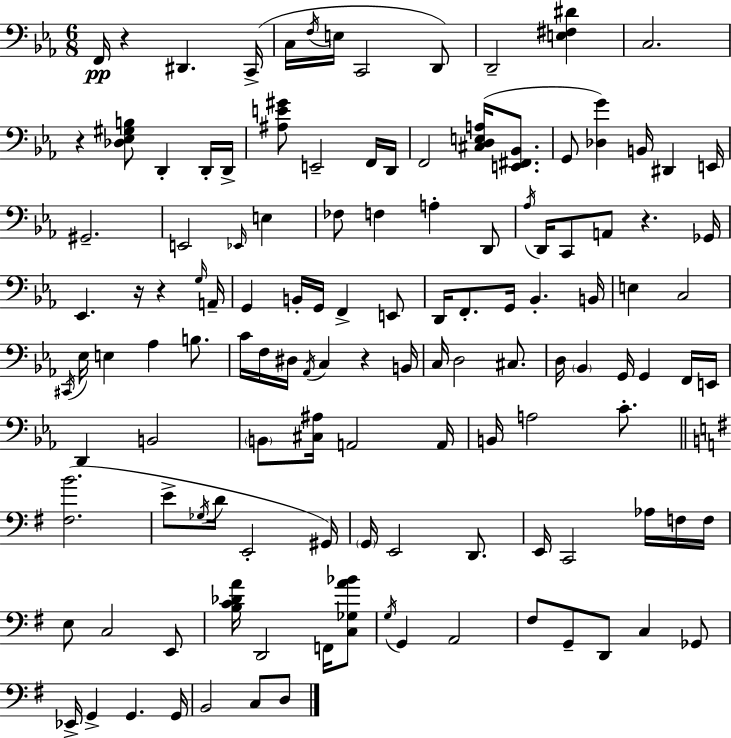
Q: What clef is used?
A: bass